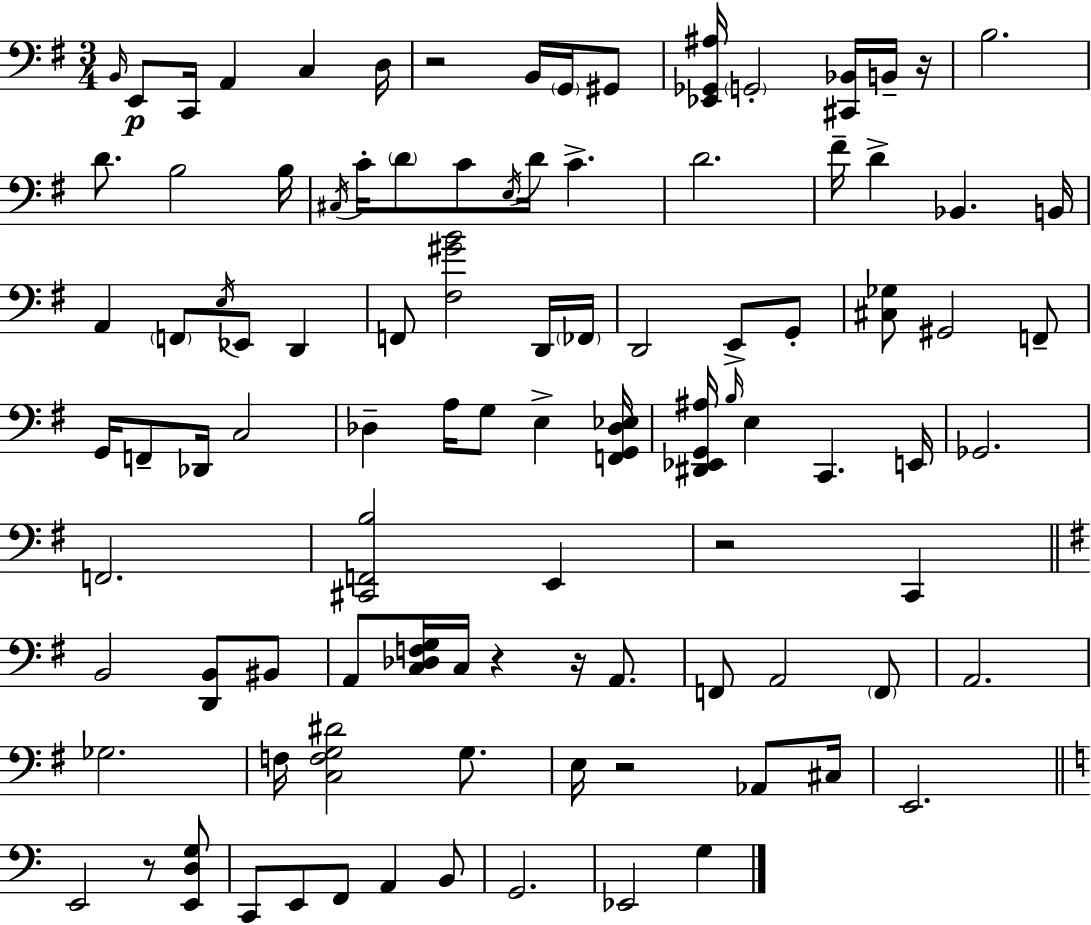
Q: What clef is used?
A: bass